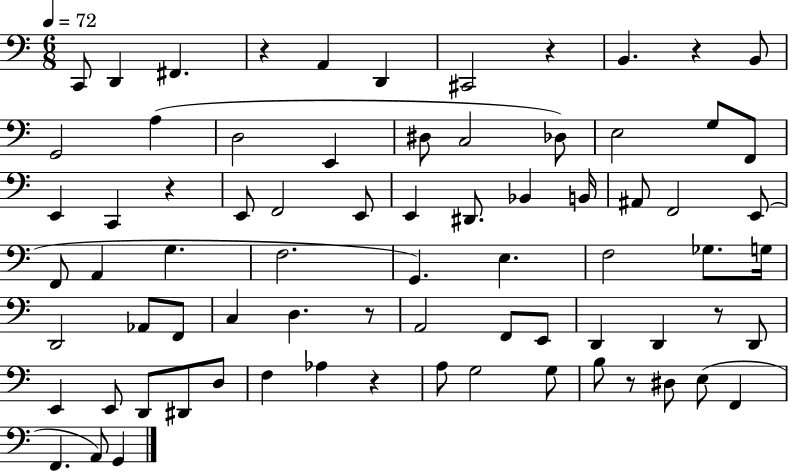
X:1
T:
M:6/8
L:1/8
Q:1/4=72
K:C clef=bass
C,, D,,2 ^F,,3 | z2 A,,2 D,,2 | ^C,,4 z2 | B,,3 z2 B,, |
G,,4 (A,2 | D,4 E,,2 | ^D, C,4 _D,) | E,4 G, F,, |
E,,2 C,,2 z2 | E,, F,,4 E,, | E,,2 ^D,,3/2 _B,,2 =B,,/2 | ^A,, F,,4 (E,, |
F,, A,,2 G,3 | F,6 | G,,3) E,3 | F,4 _G,3/2 =G,/2 |
D,,4 _A,, F,, | C,2 D,3 z | A,,4 F,, E,, | D,,2 D,,2 z D,, |
E,,2 E,, D,, ^D,, =D, | F,2 _A,2 z2 | A, G,4 G, | B, z ^D, (E, F,,2 |
F,,3 A,,) G,,2 |]